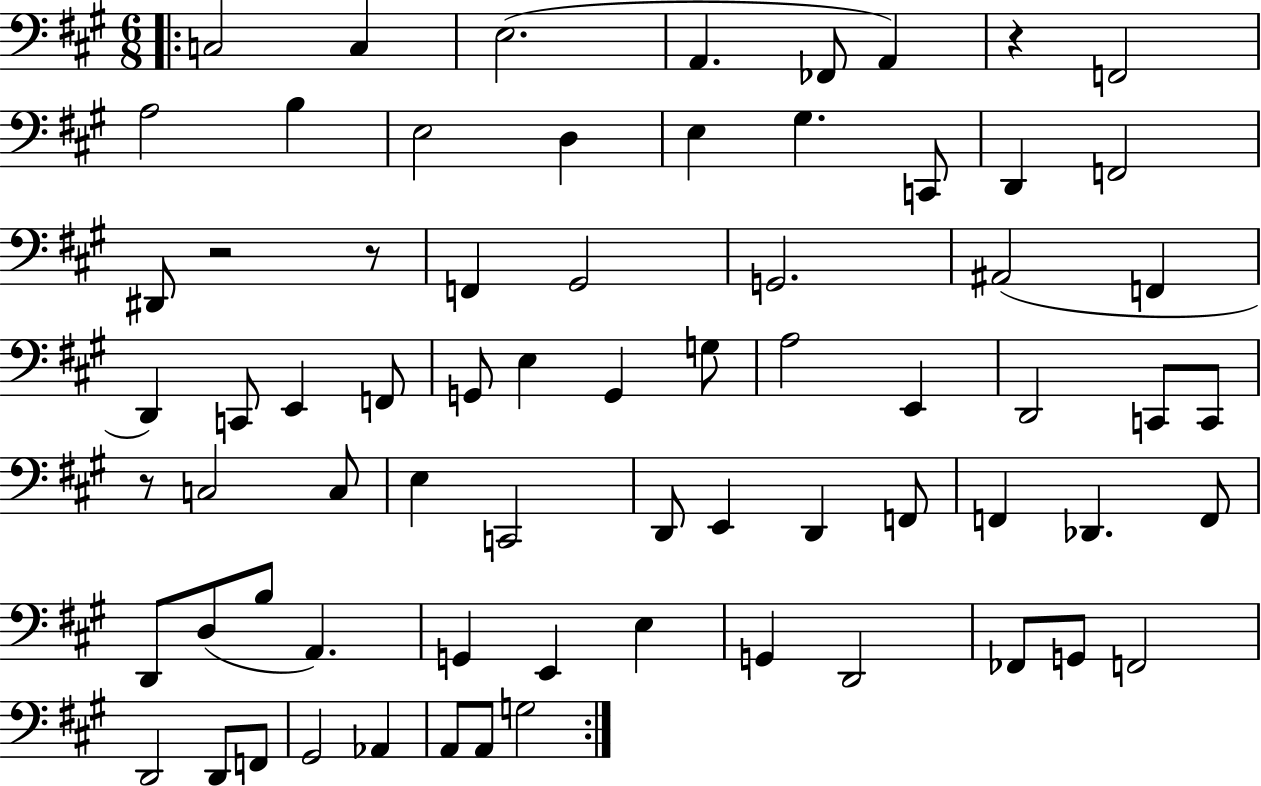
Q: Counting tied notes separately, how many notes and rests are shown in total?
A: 70